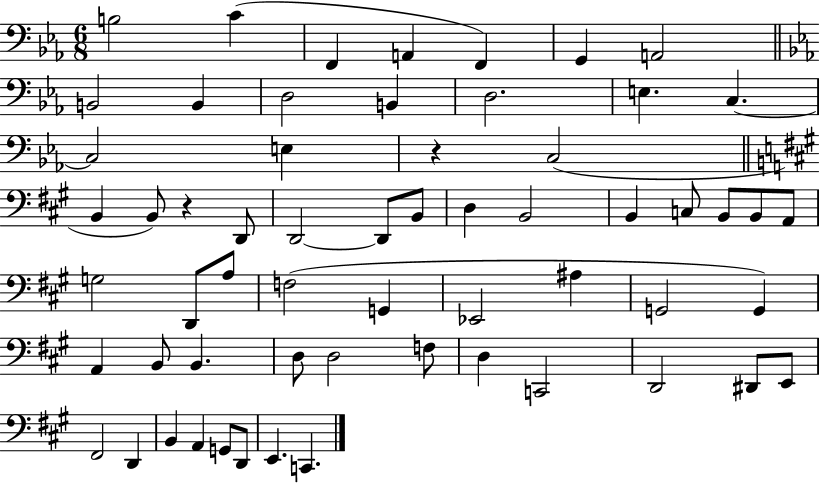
B3/h C4/q F2/q A2/q F2/q G2/q A2/h B2/h B2/q D3/h B2/q D3/h. E3/q. C3/q. C3/h E3/q R/q C3/h B2/q B2/e R/q D2/e D2/h D2/e B2/e D3/q B2/h B2/q C3/e B2/e B2/e A2/e G3/h D2/e A3/e F3/h G2/q Eb2/h A#3/q G2/h G2/q A2/q B2/e B2/q. D3/e D3/h F3/e D3/q C2/h D2/h D#2/e E2/e F#2/h D2/q B2/q A2/q G2/e D2/e E2/q. C2/q.